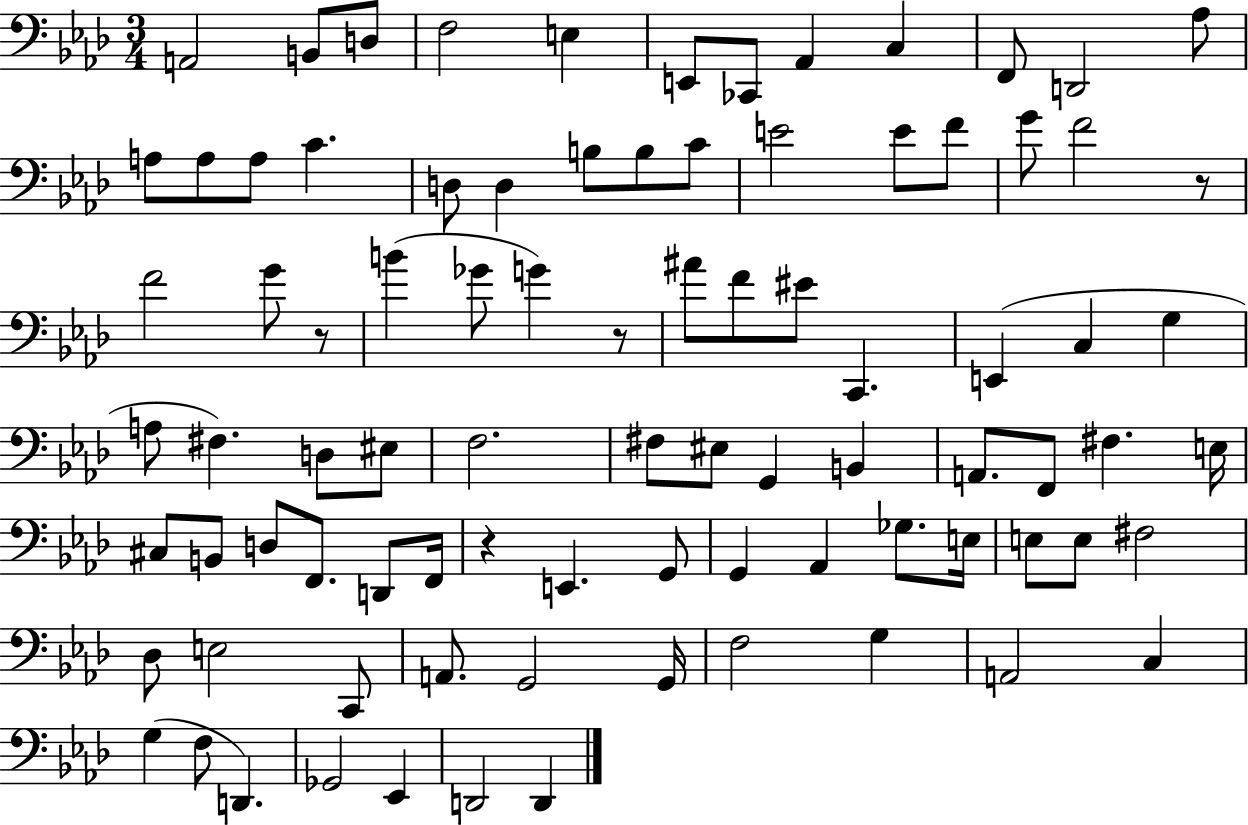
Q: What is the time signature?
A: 3/4